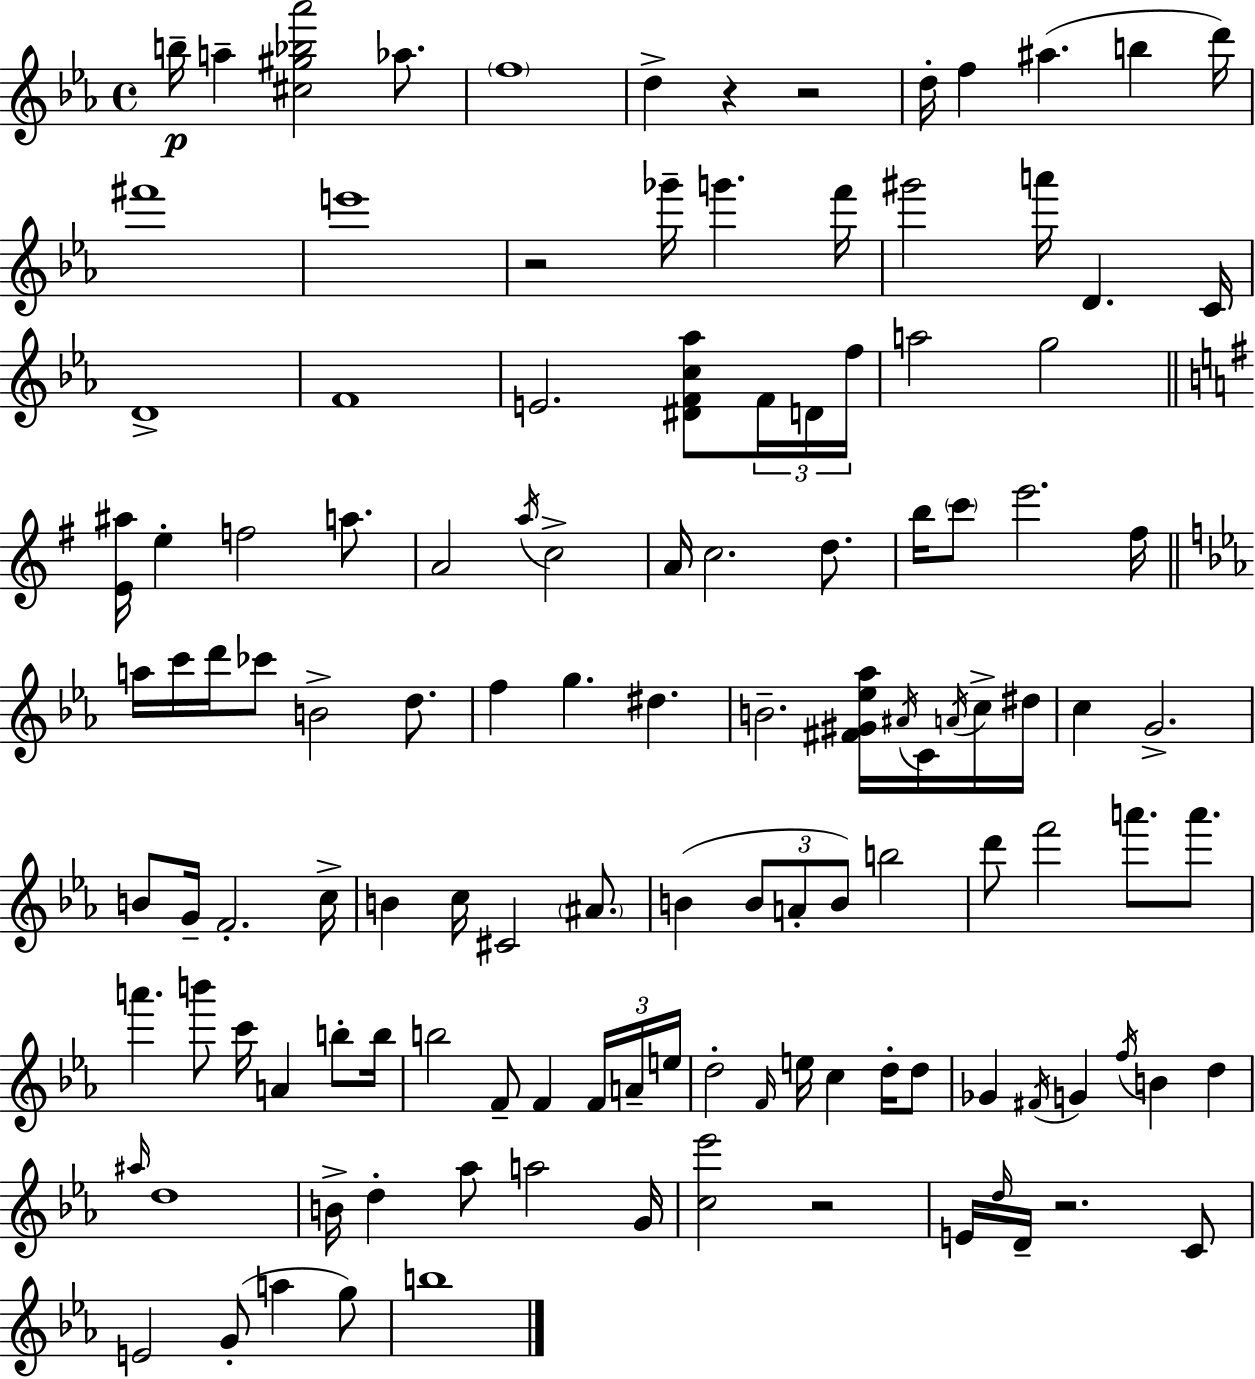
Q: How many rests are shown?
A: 5